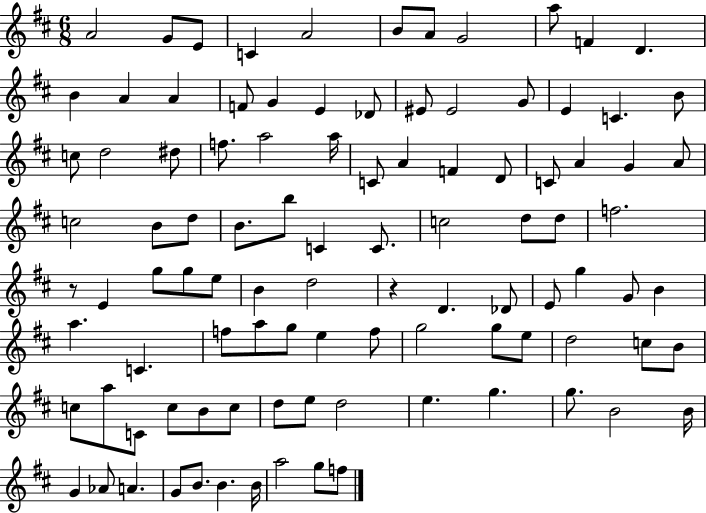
A4/h G4/e E4/e C4/q A4/h B4/e A4/e G4/h A5/e F4/q D4/q. B4/q A4/q A4/q F4/e G4/q E4/q Db4/e E#4/e E#4/h G4/e E4/q C4/q. B4/e C5/e D5/h D#5/e F5/e. A5/h A5/s C4/e A4/q F4/q D4/e C4/e A4/q G4/q A4/e C5/h B4/e D5/e B4/e. B5/e C4/q C4/e. C5/h D5/e D5/e F5/h. R/e E4/q G5/e G5/e E5/e B4/q D5/h R/q D4/q. Db4/e E4/e G5/q G4/e B4/q A5/q. C4/q. F5/e A5/e G5/e E5/q F5/e G5/h G5/e E5/e D5/h C5/e B4/e C5/e A5/e C4/e C5/e B4/e C5/e D5/e E5/e D5/h E5/q. G5/q. G5/e. B4/h B4/s G4/q Ab4/e A4/q. G4/e B4/e. B4/q. B4/s A5/h G5/e F5/e